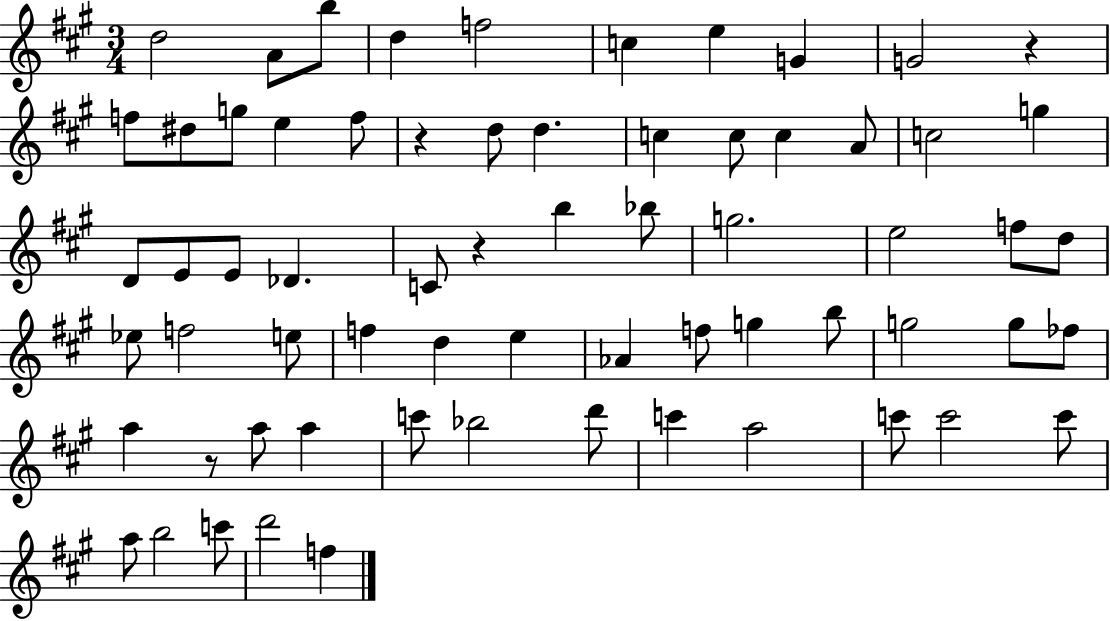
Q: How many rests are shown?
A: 4